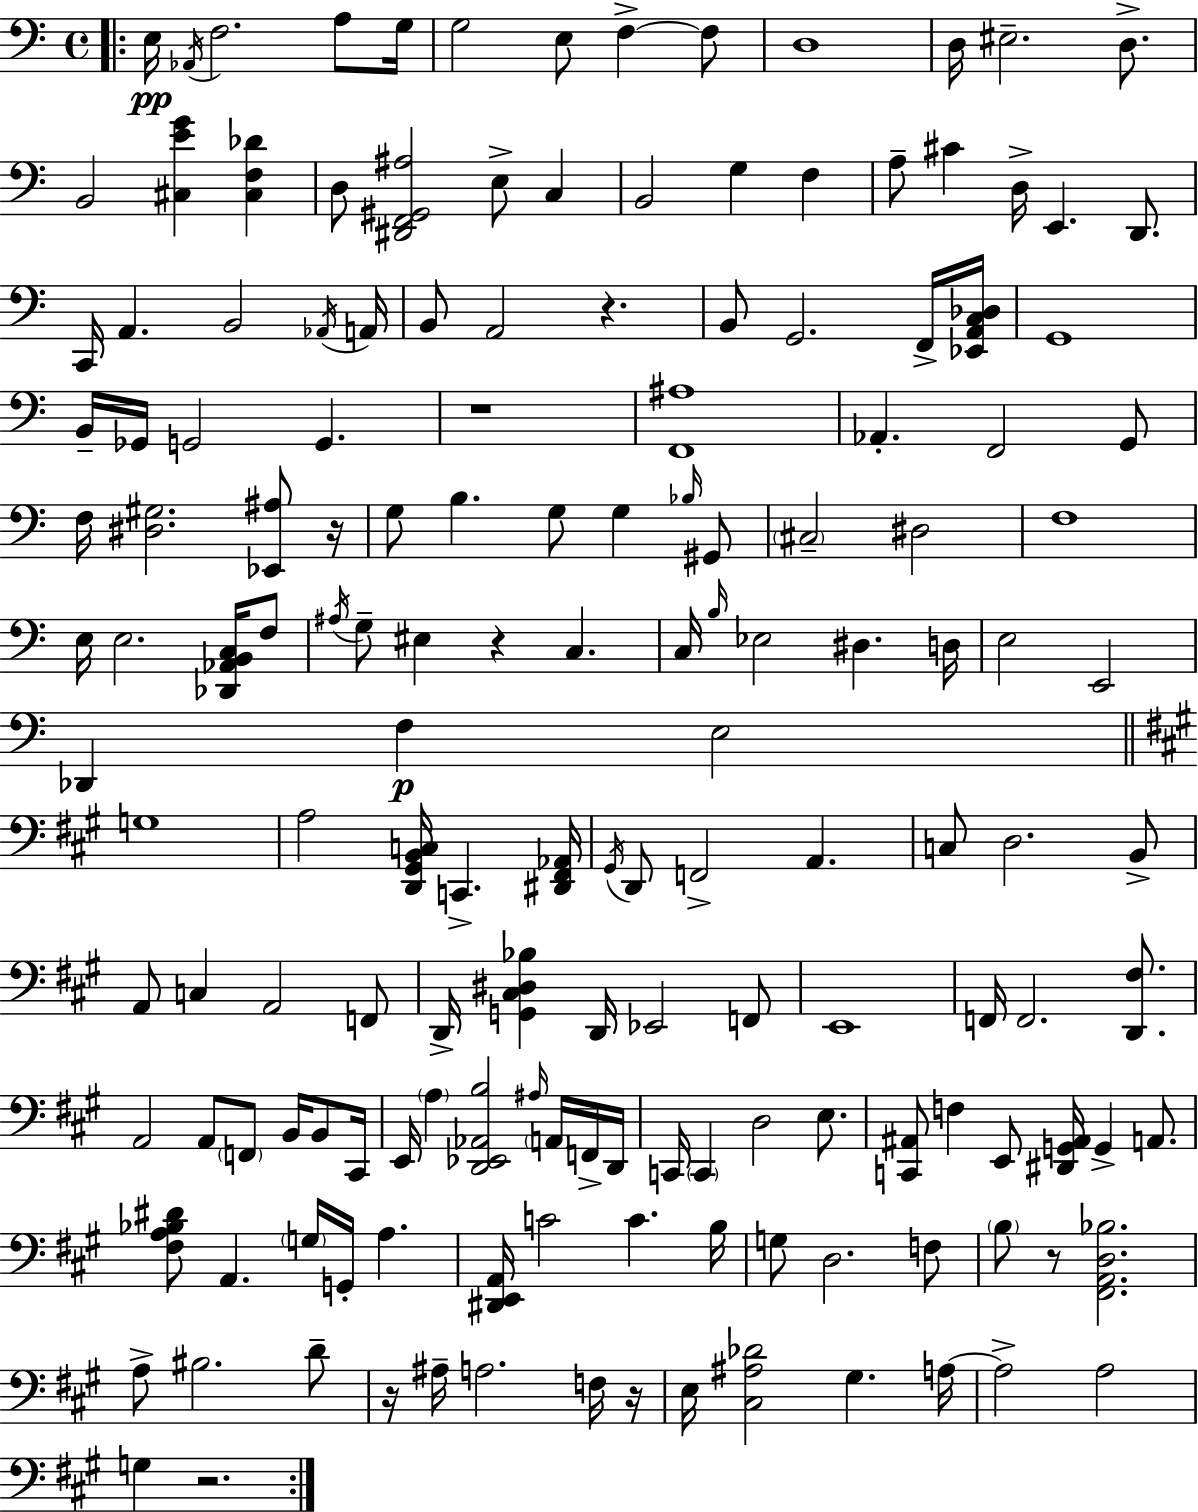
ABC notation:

X:1
T:
M:C
L:1/8
K:C clef=bass
|: !pp!E,/2 {/_A,,/2} F,6 =A, G,/2 | G,4 E, !accent!F,2- F, | D,8 | D,/2 !tenuto!^E,6 !accent!D,3/2 |
B,,4 [^C,EG]2 [^C,F,_D]2 | D, [^D,,F,,^G,,^A,]4 !accent!E, C,2 | B,,4 G,2 F,2 | !tenuto!A, ^C2 !accent!D,/2 E,,3 D,,3/2 |
C,,/2 A,,3 B,,4 {/_A,,/2} =A,,/2 | B,, A,,4 z3 | B,, G,,6 !accent!F,,/2 [_E,,A,,C,_D,]/2 | G,,8 |
!tenuto!B,,/2 _G,,/2 =G,,4 =G,,3 | z8 | [F,,^A,]8 | ._A,,3 F,,4 G,, |
F,/2 [^D,^G,]6 [_E,,^A,] z/2 | G, B,3 G, G,2 {_B,/2} ^G,, | !tenuto!^C,4 ^D,4 | F,8 |
E,/2 E,6 [_D,,_A,,B,,C,]/2 F, | {/^A,/2} !tenuto!G, ^E,2 z2 C,3 | C,/2 {B,/2} _E,4 ^D,3 =D,/2 | E,4 E,,4 |
_D,,2 !p!F,2 E,4 ||
K:A clef=bass
=G,8 | A,4 [D,,G,,B,,=C,]/2 !accent!=C,,3 [^D,,F,,_A,,]/2 | {/G,,/2} D,, !accent!=F,,4 A,,3 | =C, D,6 !accent!B,, |
A,, =C,2 A,,4 =F,, | !accent!D,,/2 [=G,,C,^D,_B,]2 =D,,/2 _E,,4 =F,, | E,,8 | =F,,/2 =F,,6 [D,,^F,]3/2 |
A,,4 A,, =F,, B,,/2 B,, C,,/2 | E,,/2 A,2 [D,,_E,,_A,,B,]4 {^A,/2} =A,,/2 !accent!=F,,/2 D,,/2 | =C,,/2 =C,,2 D,4 E,3/2 | [=C,,^A,,] =F,2 E,, [^D,,=G,,^A,,]/2 !accent!=G,,2 =A,,3/2 |
[F,A,_B,^D] A,,3 =G,/2 .=G,,/2 A,3 | [^D,,E,,A,,]/2 =C4 =C3 B,/2 | =G, D,6 =F, | B, z [F,,A,,D,_B,]6 |
!accent!A, ^B,6 !tenuto!D | z/2 !tenuto!^A,/2 =A,6 =F,/2 z/2 | E,/2 [C,^A,_D]4 G,3 =A,/2- | !accent!A,4 A,4 |
=G,2 z6 :|